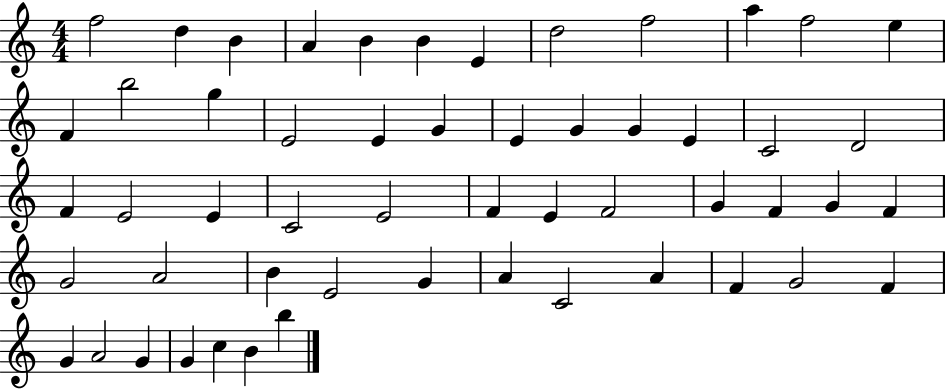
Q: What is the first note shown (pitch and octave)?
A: F5